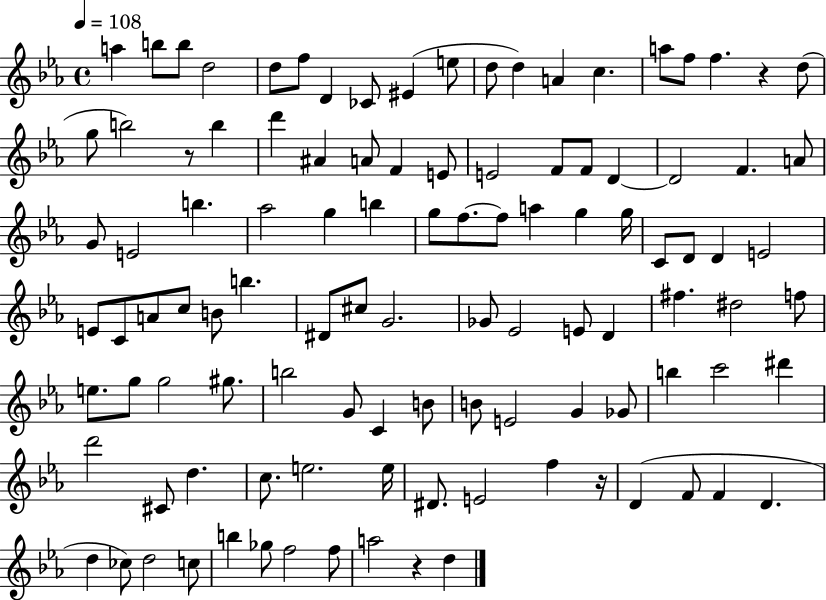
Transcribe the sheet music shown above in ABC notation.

X:1
T:
M:C
L:1/8
Q:1/4=108
K:Eb
=a2 =b =b d4 | d f D2 _C (^E2 =e | d d2) =A2 c3 | =a f f3 z2 (d |
g =b4) z =b2 | d'2 ^A2 =A F2 =E | =E4 F F D2- | D4 F3 =A |
G =E4 =b3 | a4 g2 =b2 | g f3/2- f =a2 g2 g/2 | C D D2 =E4 |
=E C =A c =B =b3 | ^D ^c G6 | _G E4 =E D2 | ^f3 ^d4 =f |
=e3/2 g g4 ^g3/2 | =b4 G C2 =B | =B =E4 G2 _G | =b2 c'4 ^d'2 |
d'4 ^C d3 | c3/2 =e6 =e/2 | ^D3/2 =E4 f2 z/2 | (D2 F F2 D3 |
d2 _c) d4 =c | =b2 _g f4 f | =a4 z2 d2 |]